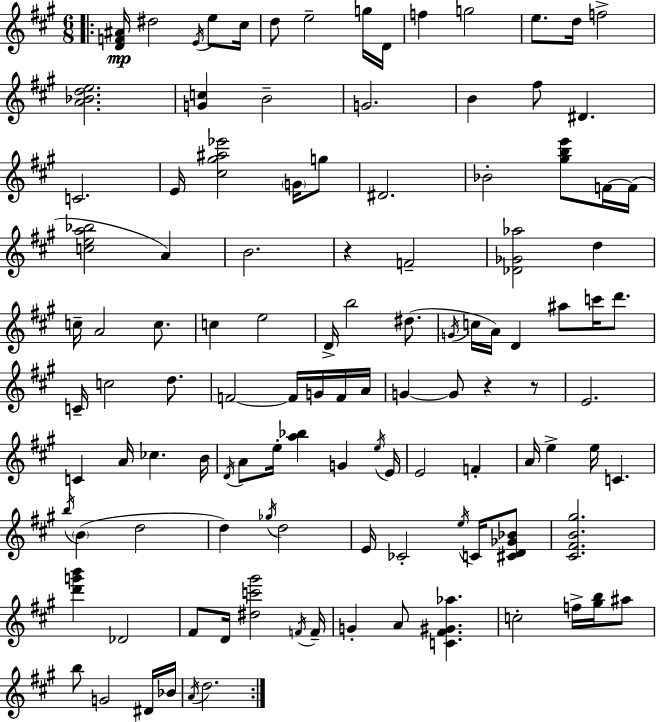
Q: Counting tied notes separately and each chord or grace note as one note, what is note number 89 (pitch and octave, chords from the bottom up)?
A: E5